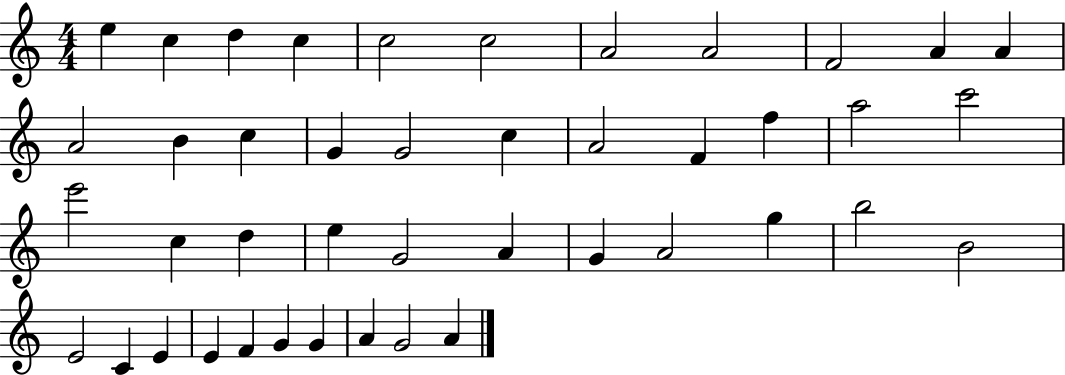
{
  \clef treble
  \numericTimeSignature
  \time 4/4
  \key c \major
  e''4 c''4 d''4 c''4 | c''2 c''2 | a'2 a'2 | f'2 a'4 a'4 | \break a'2 b'4 c''4 | g'4 g'2 c''4 | a'2 f'4 f''4 | a''2 c'''2 | \break e'''2 c''4 d''4 | e''4 g'2 a'4 | g'4 a'2 g''4 | b''2 b'2 | \break e'2 c'4 e'4 | e'4 f'4 g'4 g'4 | a'4 g'2 a'4 | \bar "|."
}